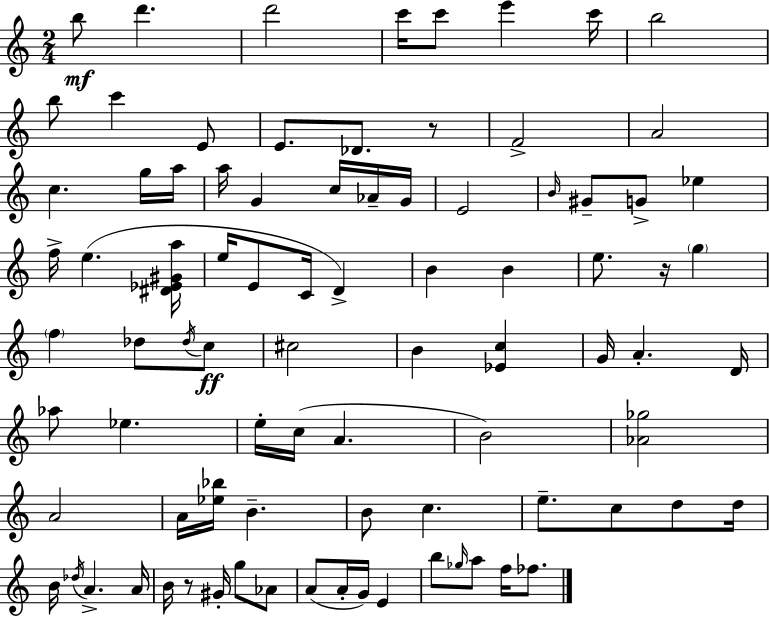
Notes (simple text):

B5/e D6/q. D6/h C6/s C6/e E6/q C6/s B5/h B5/e C6/q E4/e E4/e. Db4/e. R/e F4/h A4/h C5/q. G5/s A5/s A5/s G4/q C5/s Ab4/s G4/s E4/h {B4/s} G#4/e G4/e Eb5/q F5/s E5/q. [D#4,Eb4,G#4,A5]/s E5/s E4/e C4/s D4/q B4/q B4/q E5/e. R/s G5/q F5/q Db5/e {Db5/s} C5/e C#5/h B4/q [Eb4,C5]/q G4/s A4/q. D4/s Ab5/e Eb5/q. E5/s C5/s A4/q. B4/h [Ab4,Gb5]/h A4/h A4/s [Eb5,Bb5]/s B4/q. B4/e C5/q. E5/e. C5/e D5/e D5/s B4/s {Db5/s} A4/q. A4/s B4/s R/e G#4/s G5/e Ab4/e A4/e A4/s G4/s E4/q B5/e {Gb5/s} A5/e F5/s Fb5/e.